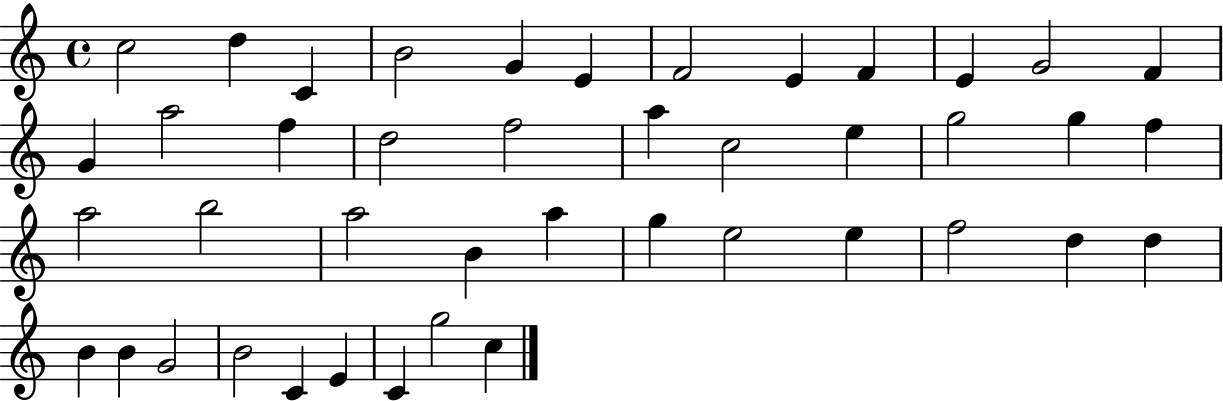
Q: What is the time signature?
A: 4/4